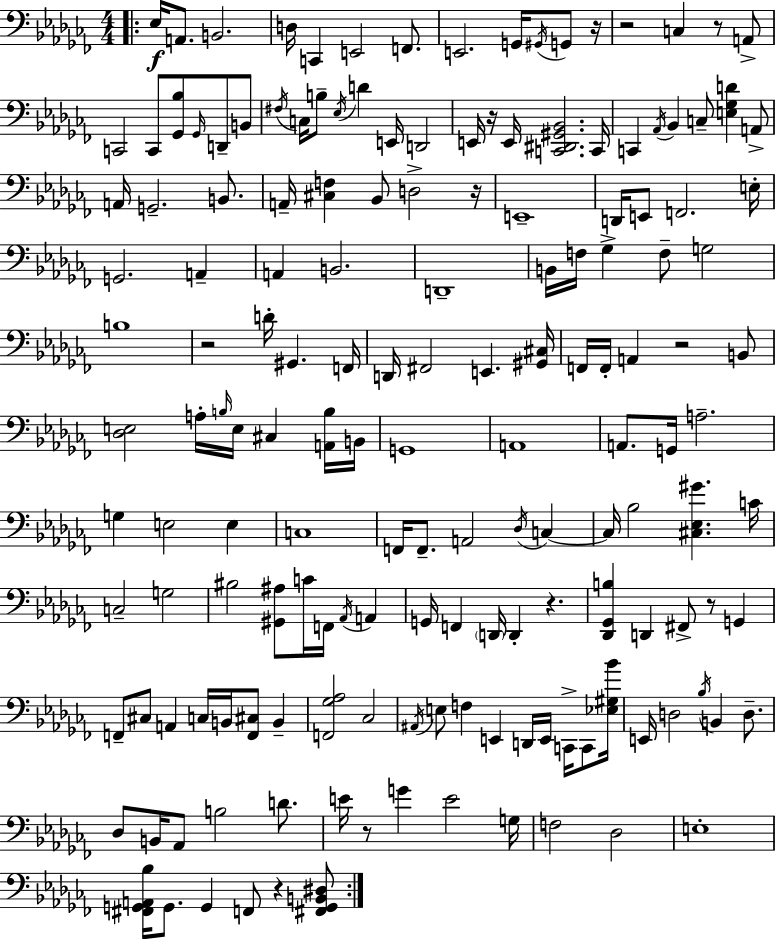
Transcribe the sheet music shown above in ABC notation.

X:1
T:
M:4/4
L:1/8
K:Abm clef=bass
|: !f!E,/2 =A,,3/2 =B,,6 | =D,/2 =C,,2 =E,,4 =F,,3/2 | =E,,6 =G,,/2 {/^G,,/2} =G,, z/2 | z4 =C,2 z !accent!=A,, |
=C,,4 =C,, [G,,B,] {G,,/2} !tenuto!=D,, =B,, | {/^F,/2} =C,/2 !tenuto!=B, {/E,/2} =D2 =E,,/2 =D,,4 | =E,,/2 z/2 =E,,/2 [=C,,^D,,^G,,B,,]6 =C,,/2 | =C,,2 {/A,,/2} B,,2 !tenuto!=C, [=E,G,=D]2 !accent!=A,, |
=A,,/2 !tenuto!=G,,6 =B,,3/2 | !tenuto!=A,,/2 [^C,=F,]2 B,, !accent!=D,4 z/2 | !tenuto!=E,,8 | =D,,/2 =E,, =F,,6 .=E,/2 |
=G,,6 !tenuto!=A,,2 | =A,,2 =B,,6 | !tenuto!=D,,8 | =B,,/2 =F,/2 !accent!G,2 !tenuto!=F, =G,4 |
=B,8 | z4 .=D/2 ^G,,3 =F,,/2 | =D,,/2 ^F,,4 =E,,3 [^G,,^C,]/2 | =F,,/2 .=F,,/2 =A,,2 z4 =B,, |
[D,=E,]4 .=A,/2 {=B,/2} =E,/2 ^C,2 [=A,,=B,]/2 =B,,/2 | =G,,8 | =A,,8 | =A,,3/2 =G,,/2 !tenuto!=A,6 |
=G,2 =E,4 =E,2 | =C,8 | =F,,/2 !tenuto!=F,,3/2 =A,,4 {/D,/2} =C,2- | =C,/2 B,4 [^C,E,^G]3 =C/2 |
!tenuto!=C,4 =G,4 | ^B,4 [^G,,^A,] =C/2 =F,,/2 {/_A,,/2} =A,,2 | =G,,/2 =F,,2 =D,,/2 .=D,,2 z3 | [D,,G,,=B,]2 =D,,2 !accent!^F,, z =G,,2 |
!tenuto!=F,, ^C, =A,,2 =C,/2 =B,,/2 [=F,,^C,] !tenuto!=B,,2 | [=F,,G,A,]4 C,4 | {/^A,,/2} =E, =F,2 =E,,2 =D,,/2 =E,,/2 !accent!=C,,/2 =C,, [_E,^G,B]/2 | =E,,/2 =D,4 {/B,/2} =B,,2 !tenuto!=D,3/2 |
D, =B,,/2 A,, =B,4 =D3/2 | =E/2 z =G2 =E4 =G,/2 | =F,4 D,4 | .=E,8 |
[^F,,=G,,=A,,B,]/2 =G,,3/2 =G,,2 =F,, z2 [^F,,=G,,=B,,^D,] :|